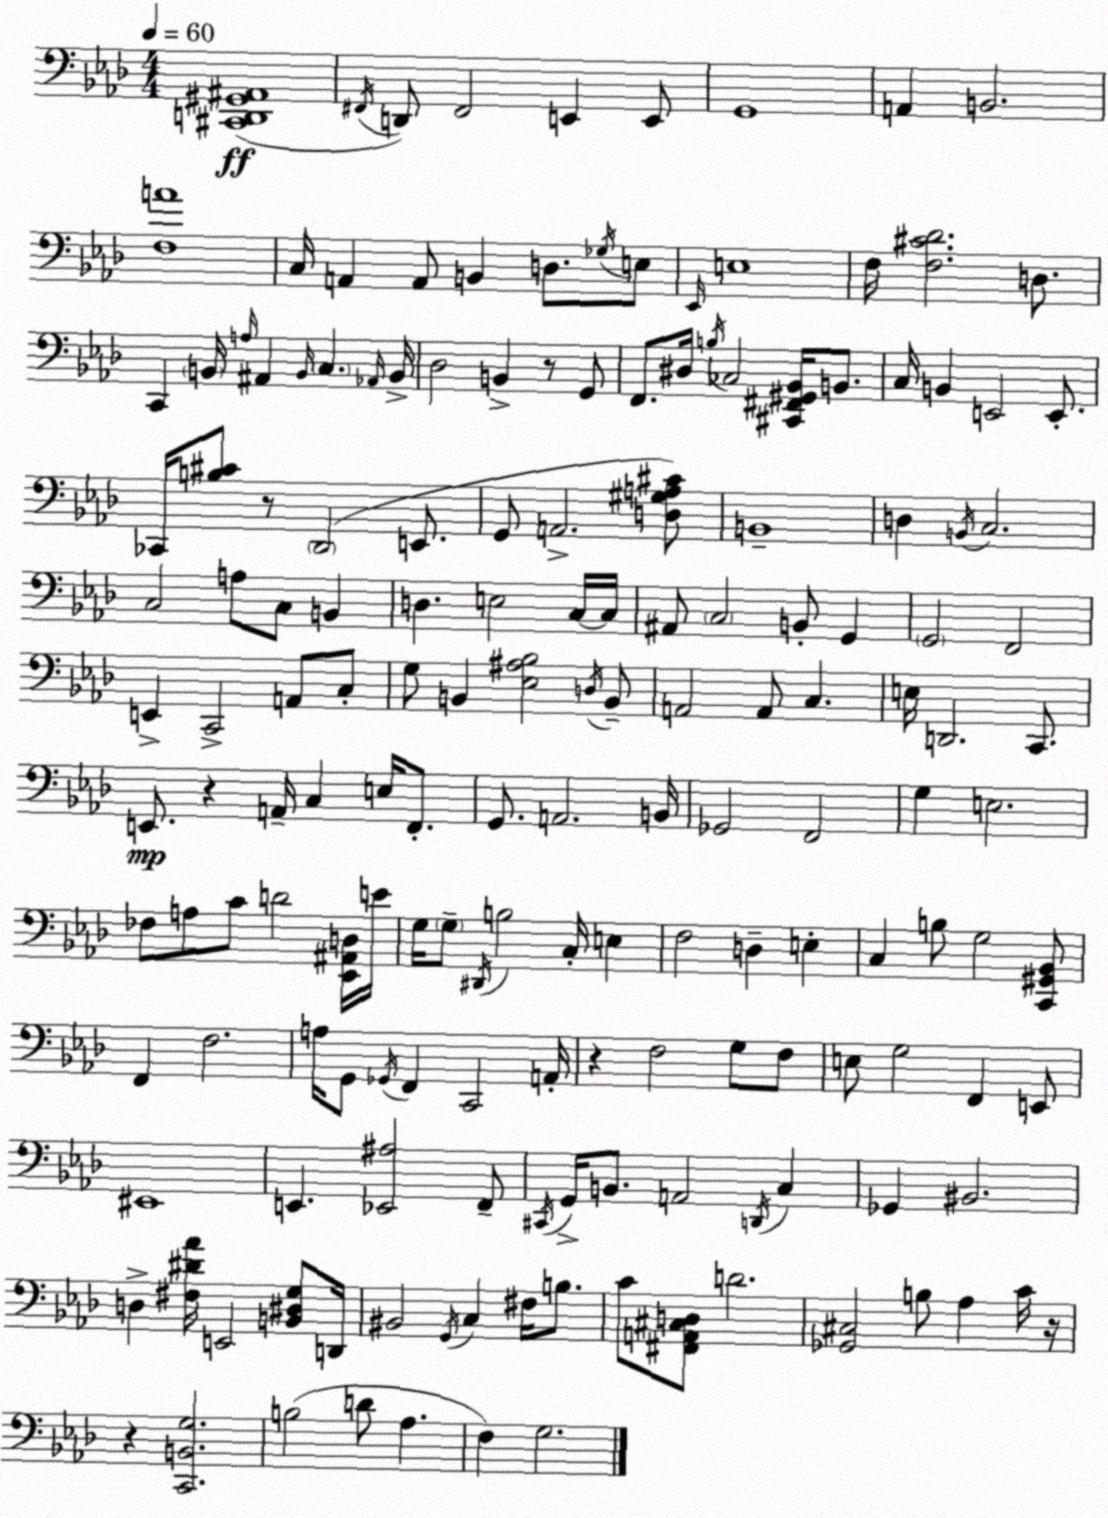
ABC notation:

X:1
T:
M:4/4
L:1/8
Q:1/4=60
K:Ab clef=bass
(!ff![^C,,=D,,^G,,^A,,]8 | {/^F,,/2} =D,,) ^F,,4 =E,,2 =E,, | G,,8 | =A,,2 =B,,6 |
[F,=A]8 | C,/2 =A,,2 =A,, =B,,2 =D,3/2 {/_G,/2} =E, | {E,,/2} =E,8 | F,/2 [F,^CD]6 =D,3/2 |
C,,2 =B,,/2 {=A,/2} ^A,,2 {=B,,/2} C,3 {_A,,/2} !accent!=B,,/2 | D,4 !accent!=B,,2 z G,, | F,,3/2 ^D,/2 {/=B,/2} _C,4 [^C,,^F,,^G,,_B,,]/2 =B,,3/2 | C,/2 =B,,2 =E,,4 .=E,,3/2 |
_C,,/2 [=B,^C] z (D,,4 =E,,3/2 | G,, !accent!=A,,6 [=D,^G,=A,^C]) | !tenuto!=B,,8 | =D,2 {/=B,,/2} C,6 |
C,4 =A, C, =B,,2 | =D,3 =E,4 C,/2- C,/2 | ^A,, C,4 .=B,, G,,2 | G,,4 F,,4 |
!accent!=E,,2 !accent!C,,4 =A,, .C, | G, =B,,2 [E,^A,_B,]4 {/=D,/2} !tenuto!=B,, | =A,,4 =A,, C,3 | =E,/2 =D,,6 C,,3/2 |
!mp!=E,,3/2 z2 !tenuto!=A,,/2 C,2 =E,/2 .F,,3/2 | G,,3/2 =A,,6 =B,,/2 | _G,,4 F,,4 | G,2 =E,6 |
_F, =A, C =D4 [E,,^A,,=D,]/2 =E/2 | G,/2 !tenuto!G, {/^D,,/2} =B,4 .C,/2 =E,2 | F,4 !tenuto!=D,2 .=E,2 | C,2 =B, G,4 [C,,^G,,_B,,] |
F,,2 F,6 | =A,/2 G,, {/_G,,/2} F,,2 C,,4 .=A,,/2 | z2 F,4 G, F, | =E, G,4 F,,2 =E,, |
^E,,8 | =E,,3 [_E,,^A,]4 !tenuto!F,, | {/^C,,/2} !accent!G,,/2 =B,,3/2 =A,,4 {/=D,,/2} =C,2 | _G,,2 ^B,,6 |
!accent!=D,2 [^F,^DA]/2 =E,,4 [=B,,^D,G,] =D,,/2 | ^B,,4 {/G,,/2} C,2 ^F,/2 =B,3/2 | C [^F,,=A,,^C,=D,] =D6 | [_G,,^C,]4 =B, A,2 =C/2 z/2 |
z2 [C,,=B,,G,]6 | (=B,4 =D A,3 | F,2) G,6 |]